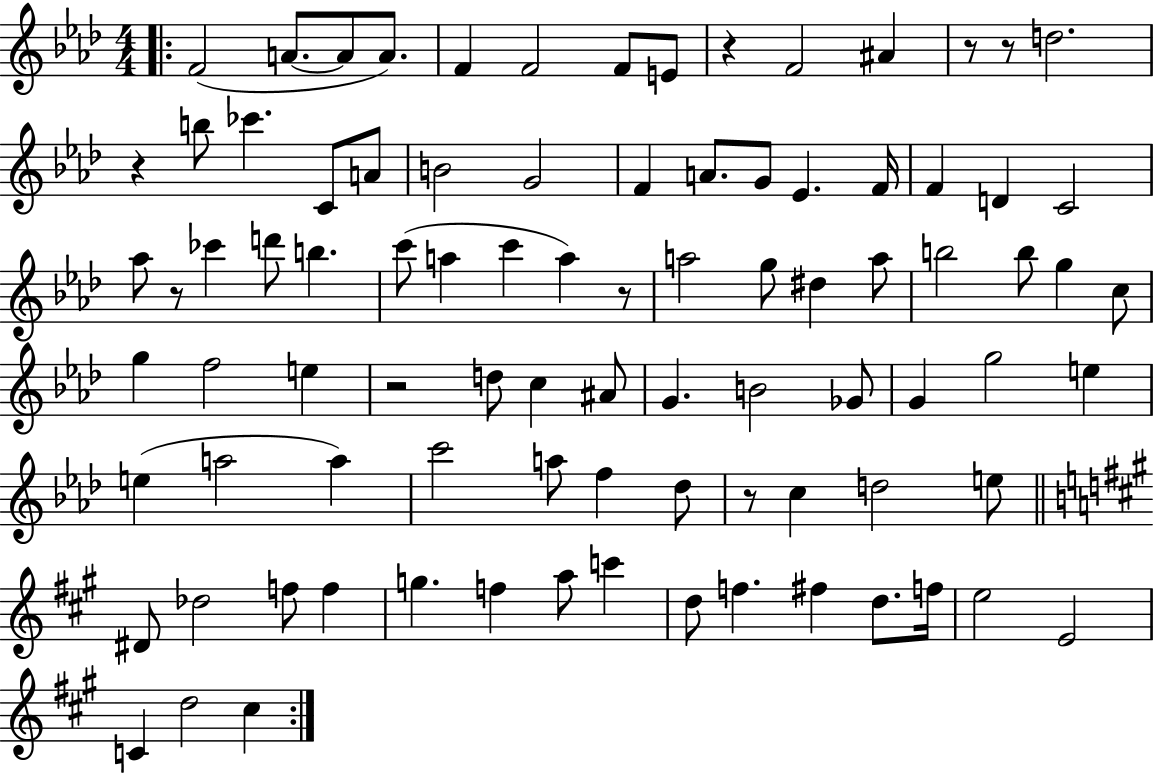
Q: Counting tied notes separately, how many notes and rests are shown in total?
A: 89